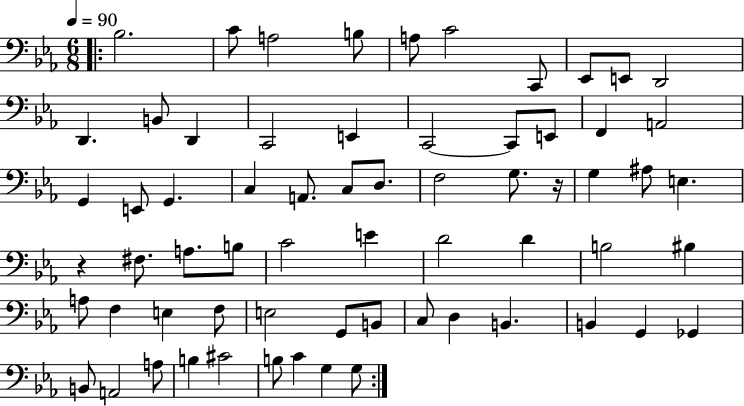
X:1
T:
M:6/8
L:1/8
Q:1/4=90
K:Eb clef=bass
|: B,6 | C =A,4 =B, | =A, C4 C,, | E,, =E,, D,,4 |
D,,3 =B,, D,,2 | C,,4 =E,,2 | C,,4- C,, =E,, | F,,2 =A,,4 |
G,,2 =E,, G,,3 | C,2 =A,,3/2 C, D,3/2 | F,4 G,3/2 z/2 | G,2 ^A, =E,3 |
z2 ^F,3/2 =A,3/2 =B, | C4 =E2 | D4 D2 | =B,4 ^B,2 |
=A, F,2 =E,2 F, | =E,4 G,, =B,, | C, D,2 =B,,3 | =B,,2 G,,2 _G,,2 |
=B,, =A,,4 =A, | =B,2 ^C4 | =B, C2 G,2 G, :|